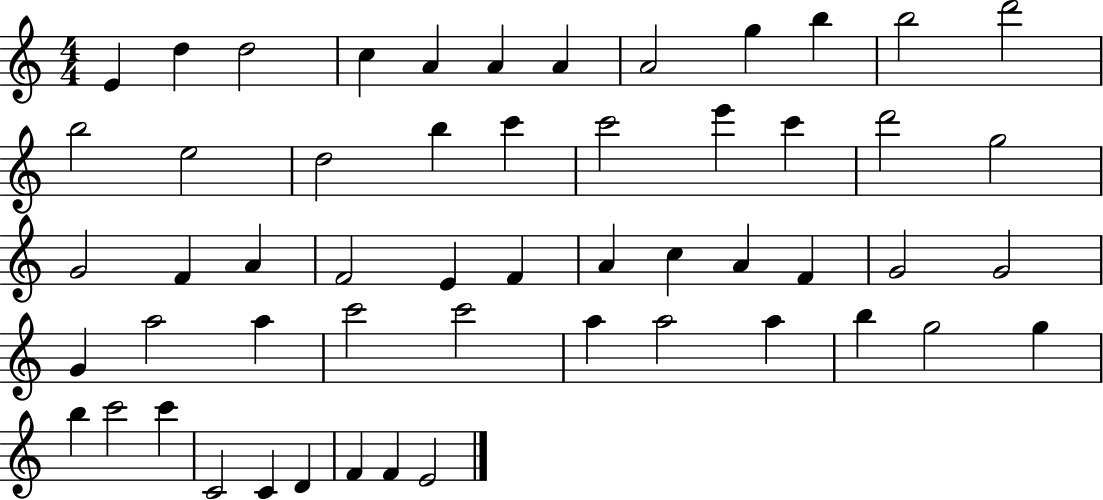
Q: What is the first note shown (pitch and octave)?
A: E4